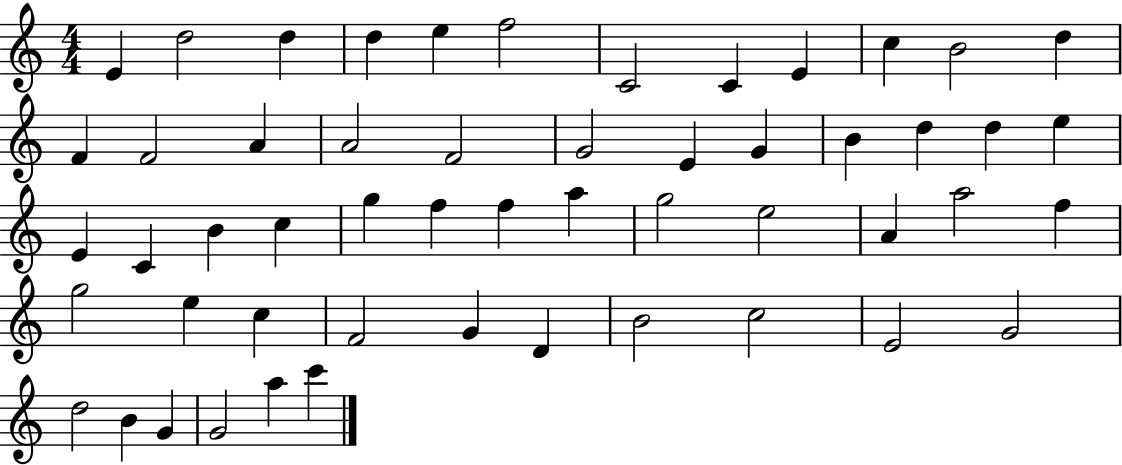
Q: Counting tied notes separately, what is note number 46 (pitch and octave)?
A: E4